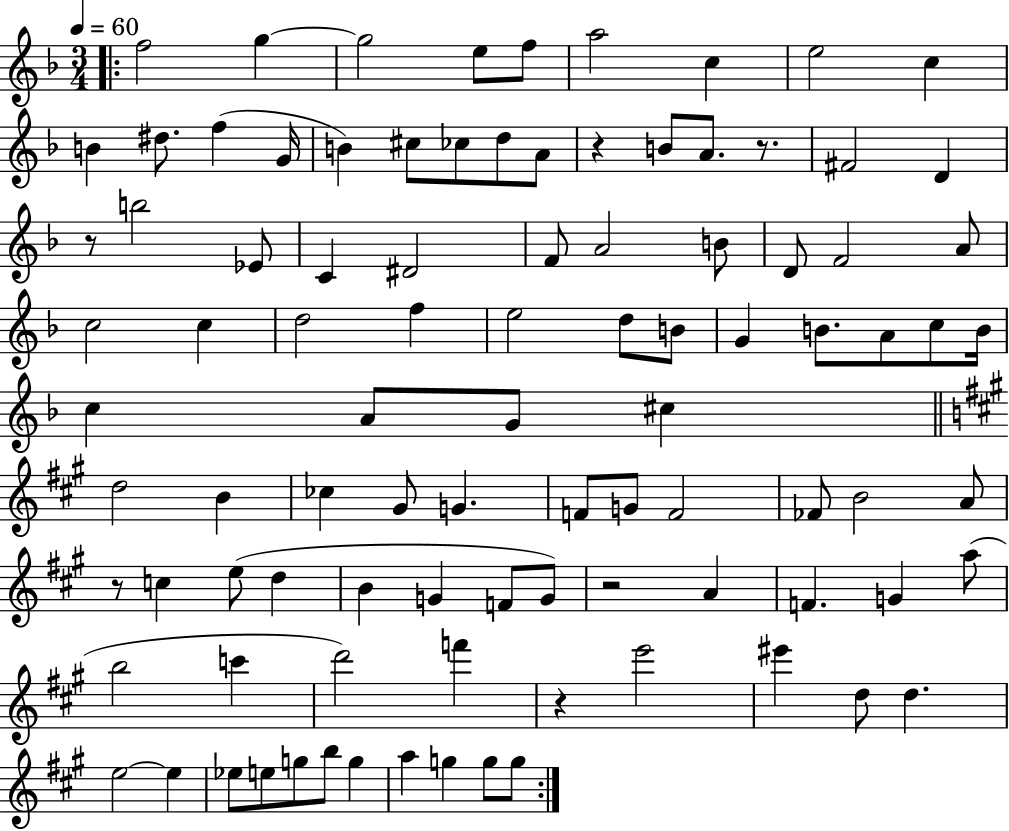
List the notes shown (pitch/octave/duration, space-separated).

F5/h G5/q G5/h E5/e F5/e A5/h C5/q E5/h C5/q B4/q D#5/e. F5/q G4/s B4/q C#5/e Cb5/e D5/e A4/e R/q B4/e A4/e. R/e. F#4/h D4/q R/e B5/h Eb4/e C4/q D#4/h F4/e A4/h B4/e D4/e F4/h A4/e C5/h C5/q D5/h F5/q E5/h D5/e B4/e G4/q B4/e. A4/e C5/e B4/s C5/q A4/e G4/e C#5/q D5/h B4/q Cb5/q G#4/e G4/q. F4/e G4/e F4/h Fb4/e B4/h A4/e R/e C5/q E5/e D5/q B4/q G4/q F4/e G4/e R/h A4/q F4/q. G4/q A5/e B5/h C6/q D6/h F6/q R/q E6/h E#6/q D5/e D5/q. E5/h E5/q Eb5/e E5/e G5/e B5/e G5/q A5/q G5/q G5/e G5/e